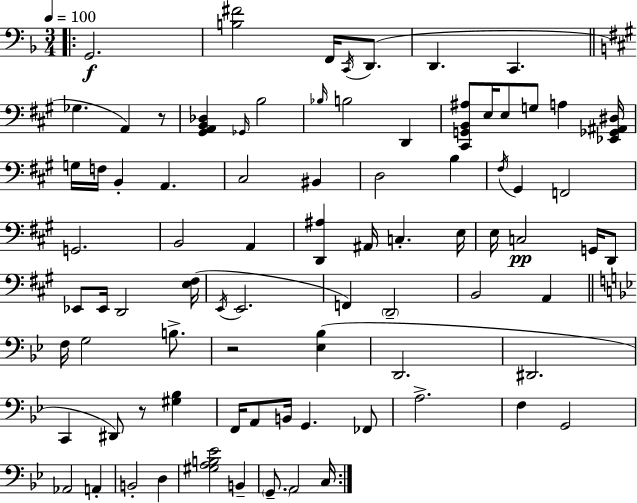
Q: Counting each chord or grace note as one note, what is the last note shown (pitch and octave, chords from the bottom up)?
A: C3